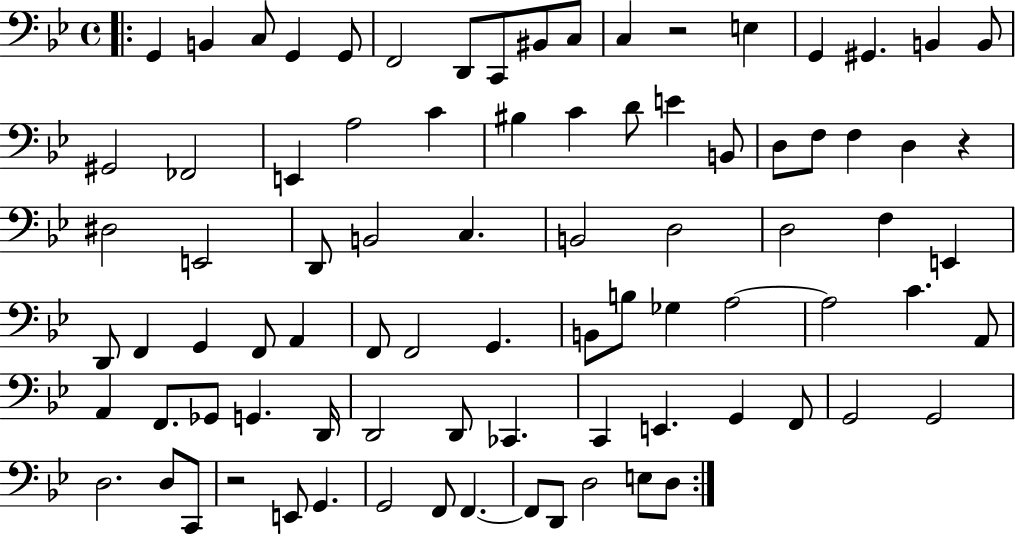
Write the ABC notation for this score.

X:1
T:
M:C
L:1/8
K:Bb clef=bass
|: G,,2 =B,,2 C, G,,2 G,, | F,,4 D,, C,, ^B,, C, | C,2 z4 =E,2 | G,,2 ^G,,3 =B,,2 =B,, |
^G,,4 _F,,4 | =E,,2 A,4 C2 | ^B,2 C2 D =E2 =B,, | D, F, F,2 D,2 z2 |
^D,4 =E,,4 | D,, =B,,4 C,3 | =B,,4 D,4 | D,4 F,2 =E,,2 |
D,, F,,2 G,,2 F,, A,,2 | F,, F,,4 G,,3 | =B,, =B, _G,2 A,4- | A,4 C3 A,, |
A,,2 F,,3/2 _G,, =G,,3 D,,/2 | D,,4 D,, _C,,3 | C,,2 =E,,3 G,,2 F,, | G,,4 G,,4 |
D,6 D, C,, | z4 =E,, G,,3 | G,,4 F,, F,,3- | F,, D,, D,4 =E, D, :|